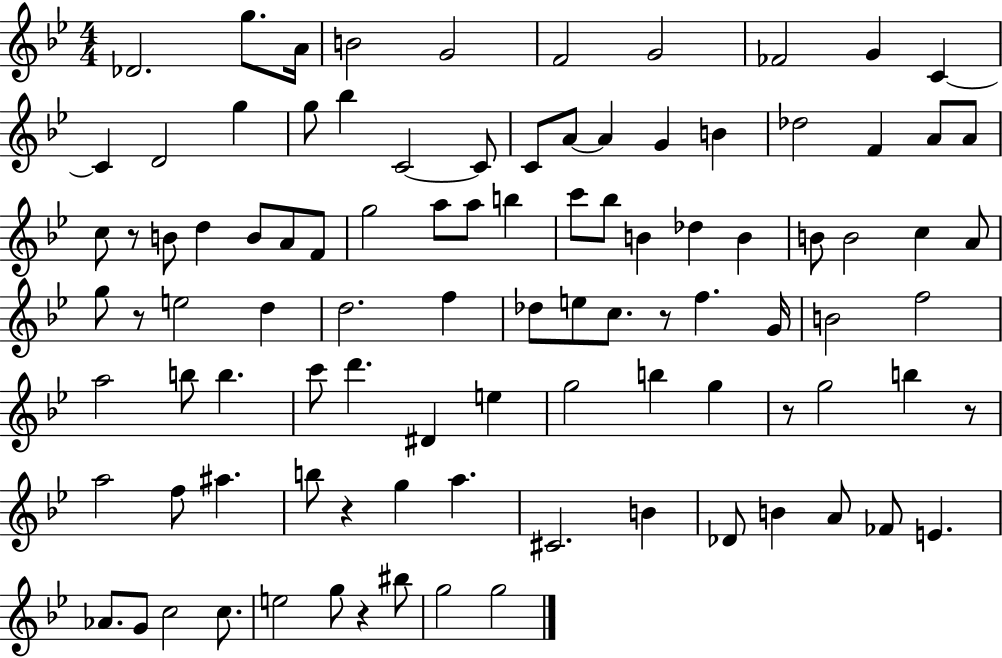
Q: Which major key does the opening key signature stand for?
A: Bb major